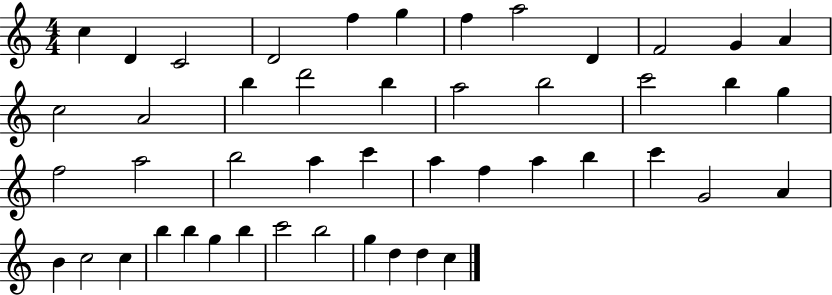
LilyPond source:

{
  \clef treble
  \numericTimeSignature
  \time 4/4
  \key c \major
  c''4 d'4 c'2 | d'2 f''4 g''4 | f''4 a''2 d'4 | f'2 g'4 a'4 | \break c''2 a'2 | b''4 d'''2 b''4 | a''2 b''2 | c'''2 b''4 g''4 | \break f''2 a''2 | b''2 a''4 c'''4 | a''4 f''4 a''4 b''4 | c'''4 g'2 a'4 | \break b'4 c''2 c''4 | b''4 b''4 g''4 b''4 | c'''2 b''2 | g''4 d''4 d''4 c''4 | \break \bar "|."
}